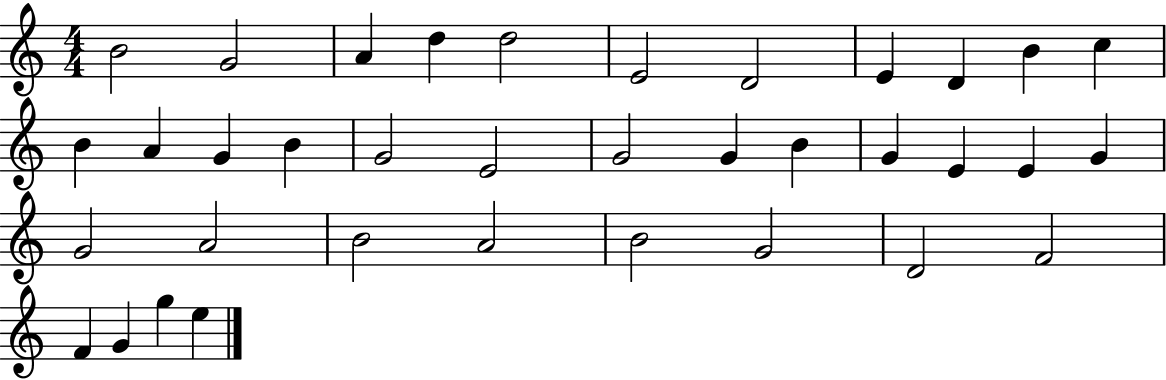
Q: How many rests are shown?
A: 0